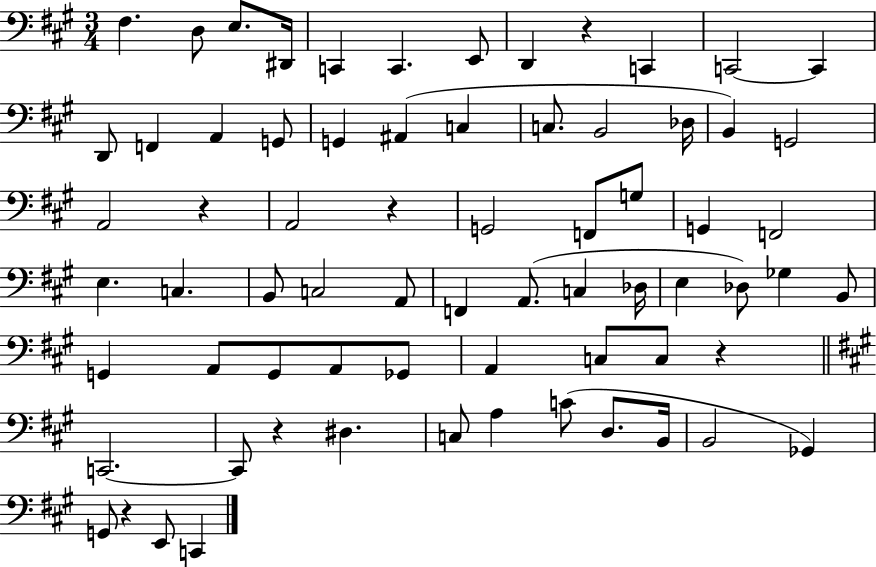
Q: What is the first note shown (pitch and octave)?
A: F#3